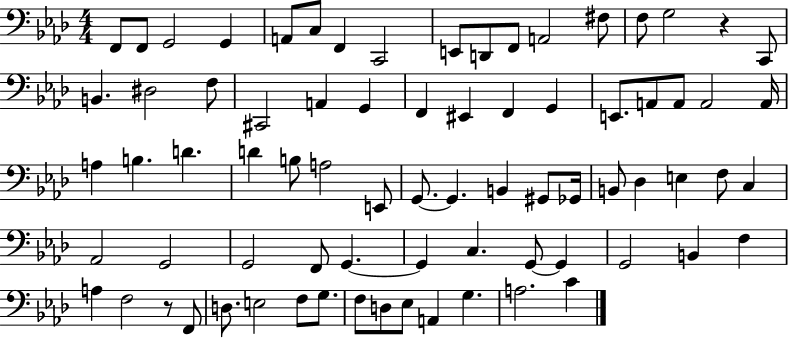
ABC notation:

X:1
T:
M:4/4
L:1/8
K:Ab clef=bass
F,, F,, G,,4 G,,2 | =A,, C, F,,2 C,,4 | =E,, =D,, F,, =A,,4 ^F, | F, G,4 z2 C,, |
=B,,3 ^D,4 F, | ^C,,4 =A,,2 G,,2 | F,,2 ^E,,2 F,,2 G,,2 | =E,,3/2 =A,, =A,, =A,,4 =A,,/2 |
=A,2 =B,3 =D3 | =D2 =B, =A,4 =E,, | G,,3/2- G,,3 =B,,2 ^G,, _G,,/2 | =B,, D,2 =E,2 F, C,2 |
A,,4 G,,4 | G,,4 F,, G,,3- | G,,2 C,3 G,,- G,,2 | G,,4 =B,,2 F,2 |
=A,2 F,4 z F,, | =D,3/2 =E,4 F, G,3/2 | F, =D, E, =A,,2 G,3 | =A,6 C2 |]